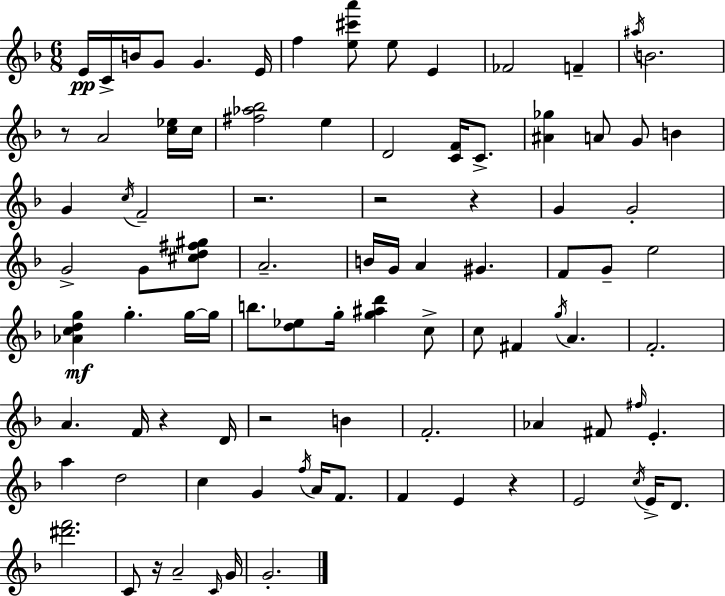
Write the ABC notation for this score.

X:1
T:
M:6/8
L:1/8
K:F
!pp!E/2 !accent!C/2 =B/2 G G3 E/2 | f2 [e^c'a'] e E2 | _F4 !tenuto!=F2 | {/^a/2} =B6 |
z A4 [c_e]/2 c/2 | [^f_ab]4 e2 | D4 [CF]/2 !accent!C3/2 | [^A_g]2 =A =G =B2 |
G2 {/c/2} !tenuto!F4 | z6 | z4 z2 | G2 .G4 |
!accent!G4 G [^cd^f^g] | !tenuto!A6 | =B/2 G/2 A2 ^G3 | F !tenuto!G e4 |
!mf![_Acdg]2 .g3 g/2- g/2 | =b3/2 [d_e] .g/2 [g^ad']2 !accent!c | c ^F2 {/g/2} A3 | .F6 |
A3 F/2 z2 D/2 | z4 =B2 | .F6 | _A2 ^F {^f/2} .E3 |
a2 d4 | c2 G2 {/f/2} A/2 F3/2 | F2 E2 z2 | E4 {/c/2} !accent!E/2 D3/2 |
[^d'f']6 | C z/2 !tenuto!A4 {C/2} G/2 | .G6 |]